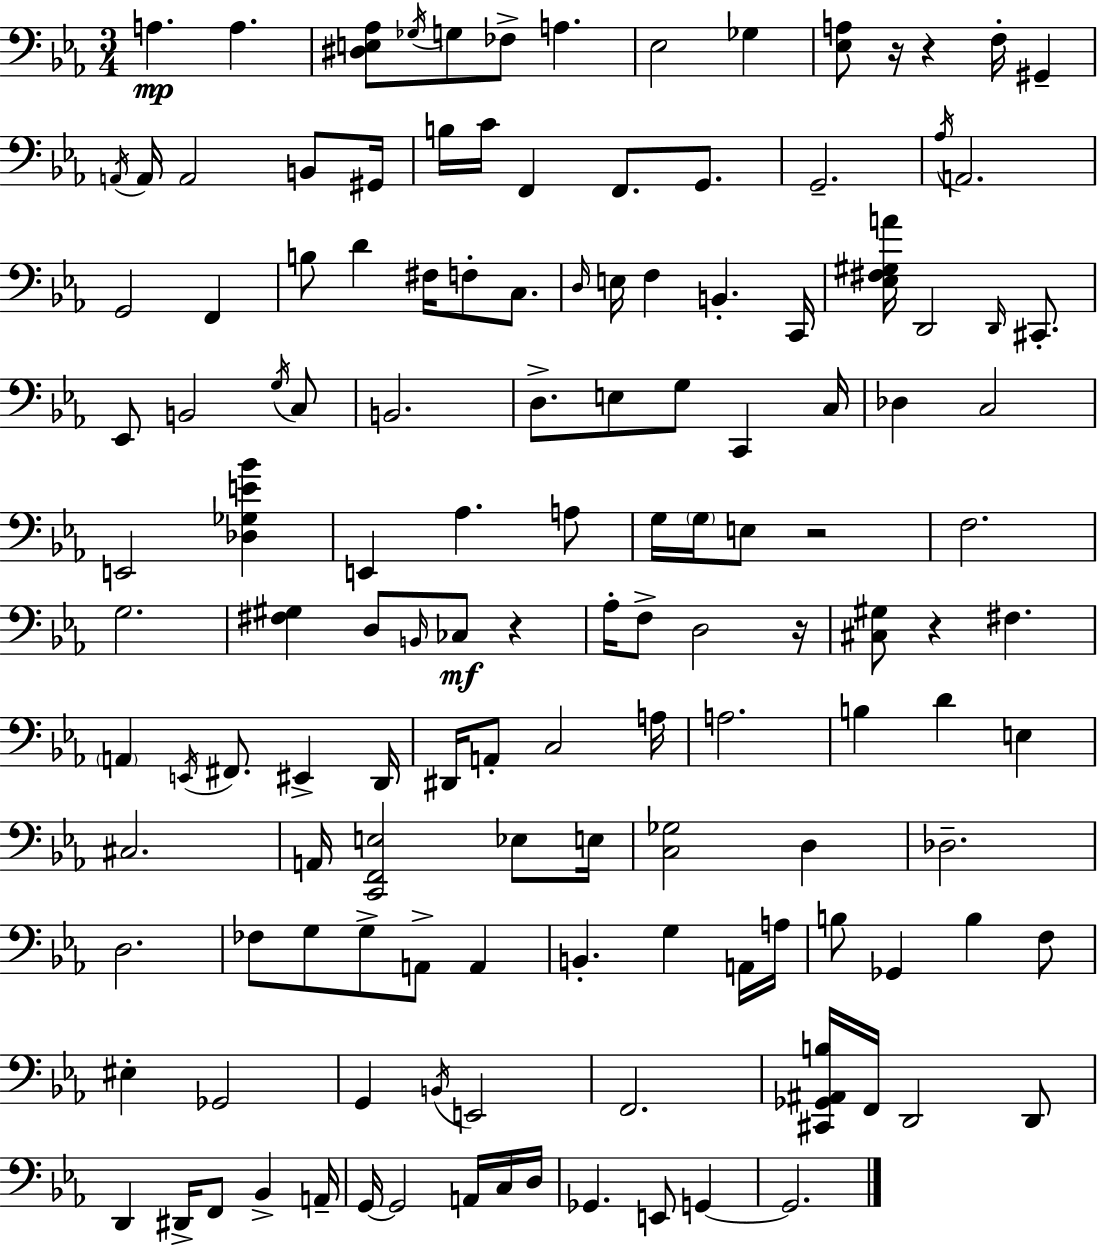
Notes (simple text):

A3/q. A3/q. [D#3,E3,Ab3]/e {Gb3/s} G3/e Fb3/e A3/q. Eb3/h Gb3/q [Eb3,A3]/e R/s R/q F3/s G#2/q {A2/s} A2/s A2/h B2/e G#2/s B3/s C4/s F2/q F2/e. G2/e. G2/h. {Ab3/s} A2/h. G2/h F2/q B3/e D4/q F#3/s F3/e C3/e. {D3/s} E3/s F3/q B2/q. C2/s [Eb3,F#3,G#3,A4]/s D2/h {D2/s} C#2/e. Eb2/e B2/h {G3/s} C3/e B2/h. D3/e. E3/e G3/e C2/q C3/s Db3/q C3/h E2/h [Db3,Gb3,E4,Bb4]/q E2/q Ab3/q. A3/e G3/s G3/s E3/e R/h F3/h. G3/h. [F#3,G#3]/q D3/e {B2/s} Cb3/e R/q Ab3/s F3/e D3/h R/s [C#3,G#3]/e R/q F#3/q. A2/q {E2/s} F#2/e. E#2/q D2/s D#2/s A2/e C3/h A3/s A3/h. B3/q D4/q E3/q C#3/h. A2/s [C2,F2,E3]/h Eb3/e E3/s [C3,Gb3]/h D3/q Db3/h. D3/h. Fb3/e G3/e G3/e A2/e A2/q B2/q. G3/q A2/s A3/s B3/e Gb2/q B3/q F3/e E#3/q Gb2/h G2/q {B2/s} E2/h F2/h. [C#2,Gb2,A#2,B3]/s F2/s D2/h D2/e D2/q D#2/s F2/e Bb2/q A2/s G2/s G2/h A2/s C3/s D3/s Gb2/q. E2/e G2/q G2/h.